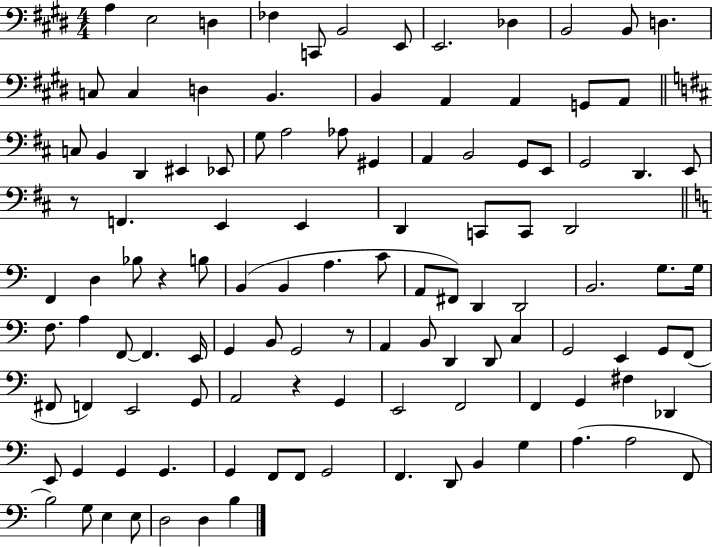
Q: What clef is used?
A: bass